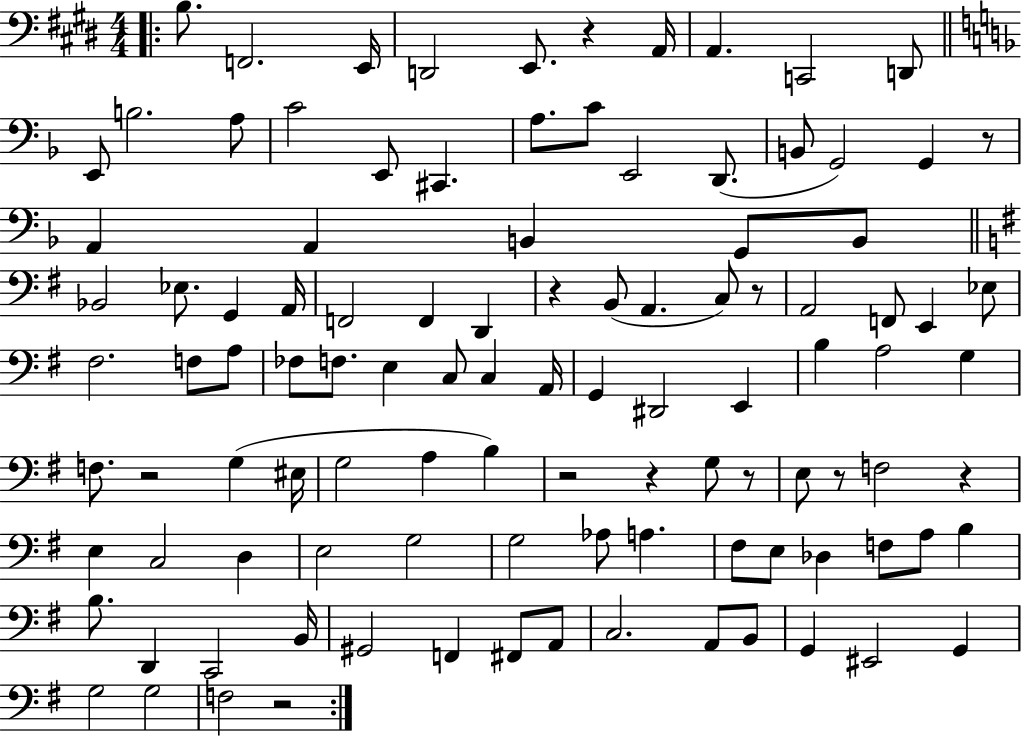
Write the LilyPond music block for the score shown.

{
  \clef bass
  \numericTimeSignature
  \time 4/4
  \key e \major
  \repeat volta 2 { \bar ".|:" b8. f,2. e,16 | d,2 e,8. r4 a,16 | a,4. c,2 d,8 | \bar "||" \break \key d \minor e,8 b2. a8 | c'2 e,8 cis,4. | a8. c'8 e,2 d,8.( | b,8 g,2) g,4 r8 | \break a,4 a,4 b,4 g,8 b,8 | \bar "||" \break \key e \minor bes,2 ees8. g,4 a,16 | f,2 f,4 d,4 | r4 b,8( a,4. c8) r8 | a,2 f,8 e,4 ees8 | \break fis2. f8 a8 | fes8 f8. e4 c8 c4 a,16 | g,4 dis,2 e,4 | b4 a2 g4 | \break f8. r2 g4( eis16 | g2 a4 b4) | r2 r4 g8 r8 | e8 r8 f2 r4 | \break e4 c2 d4 | e2 g2 | g2 aes8 a4. | fis8 e8 des4 f8 a8 b4 | \break b8. d,4 c,2 b,16 | gis,2 f,4 fis,8 a,8 | c2. a,8 b,8 | g,4 eis,2 g,4 | \break g2 g2 | f2 r2 | }
}